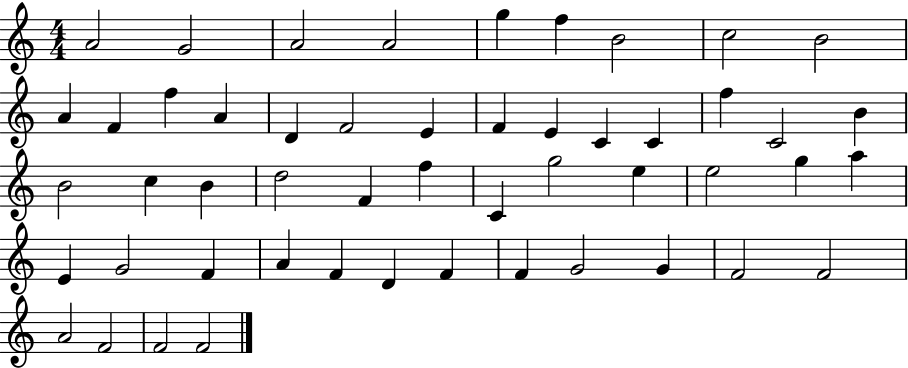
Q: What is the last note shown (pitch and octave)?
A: F4